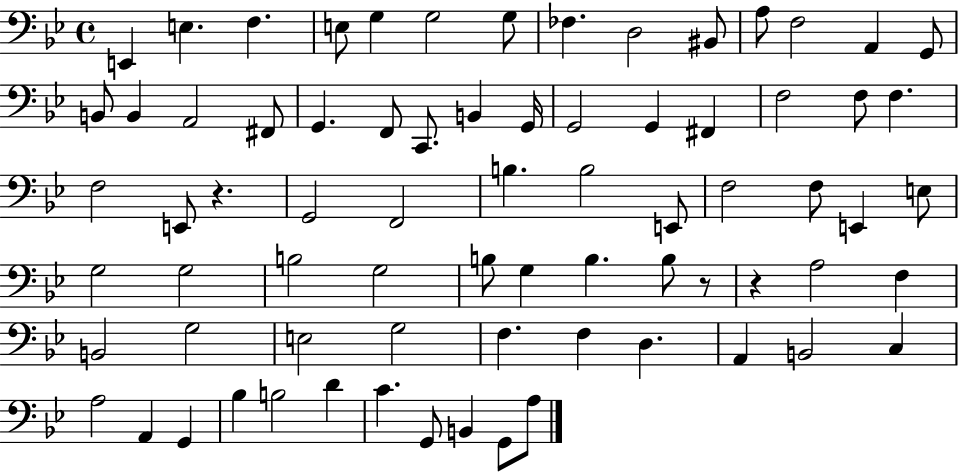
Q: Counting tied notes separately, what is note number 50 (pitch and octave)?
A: F3